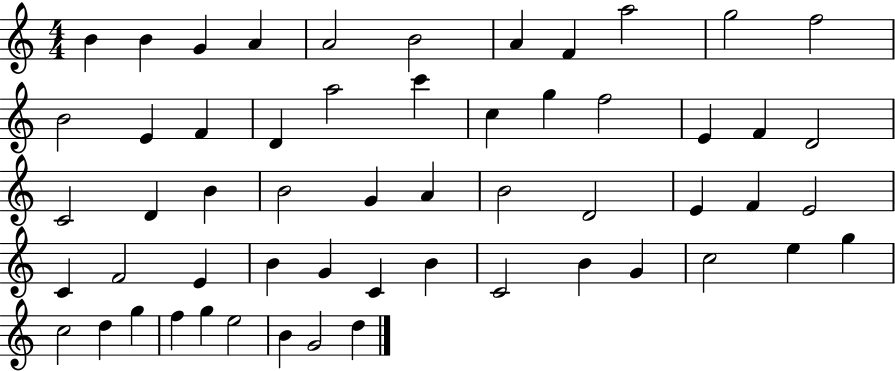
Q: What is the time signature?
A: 4/4